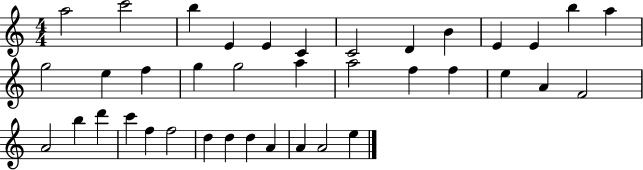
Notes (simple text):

A5/h C6/h B5/q E4/q E4/q C4/q C4/h D4/q B4/q E4/q E4/q B5/q A5/q G5/h E5/q F5/q G5/q G5/h A5/q A5/h F5/q F5/q E5/q A4/q F4/h A4/h B5/q D6/q C6/q F5/q F5/h D5/q D5/q D5/q A4/q A4/q A4/h E5/q